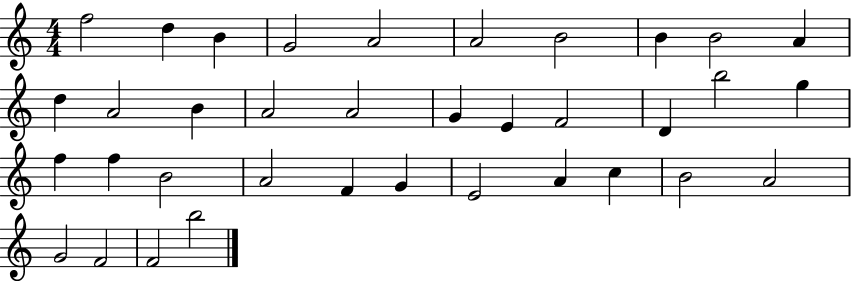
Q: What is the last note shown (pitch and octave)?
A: B5